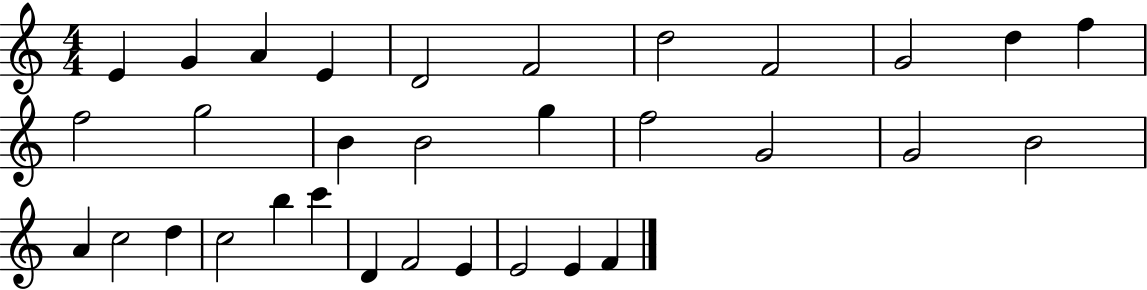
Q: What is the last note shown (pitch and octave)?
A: F4